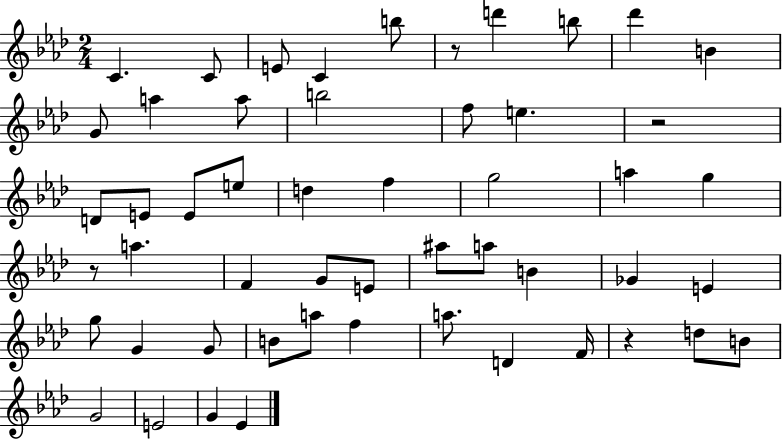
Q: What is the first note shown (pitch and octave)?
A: C4